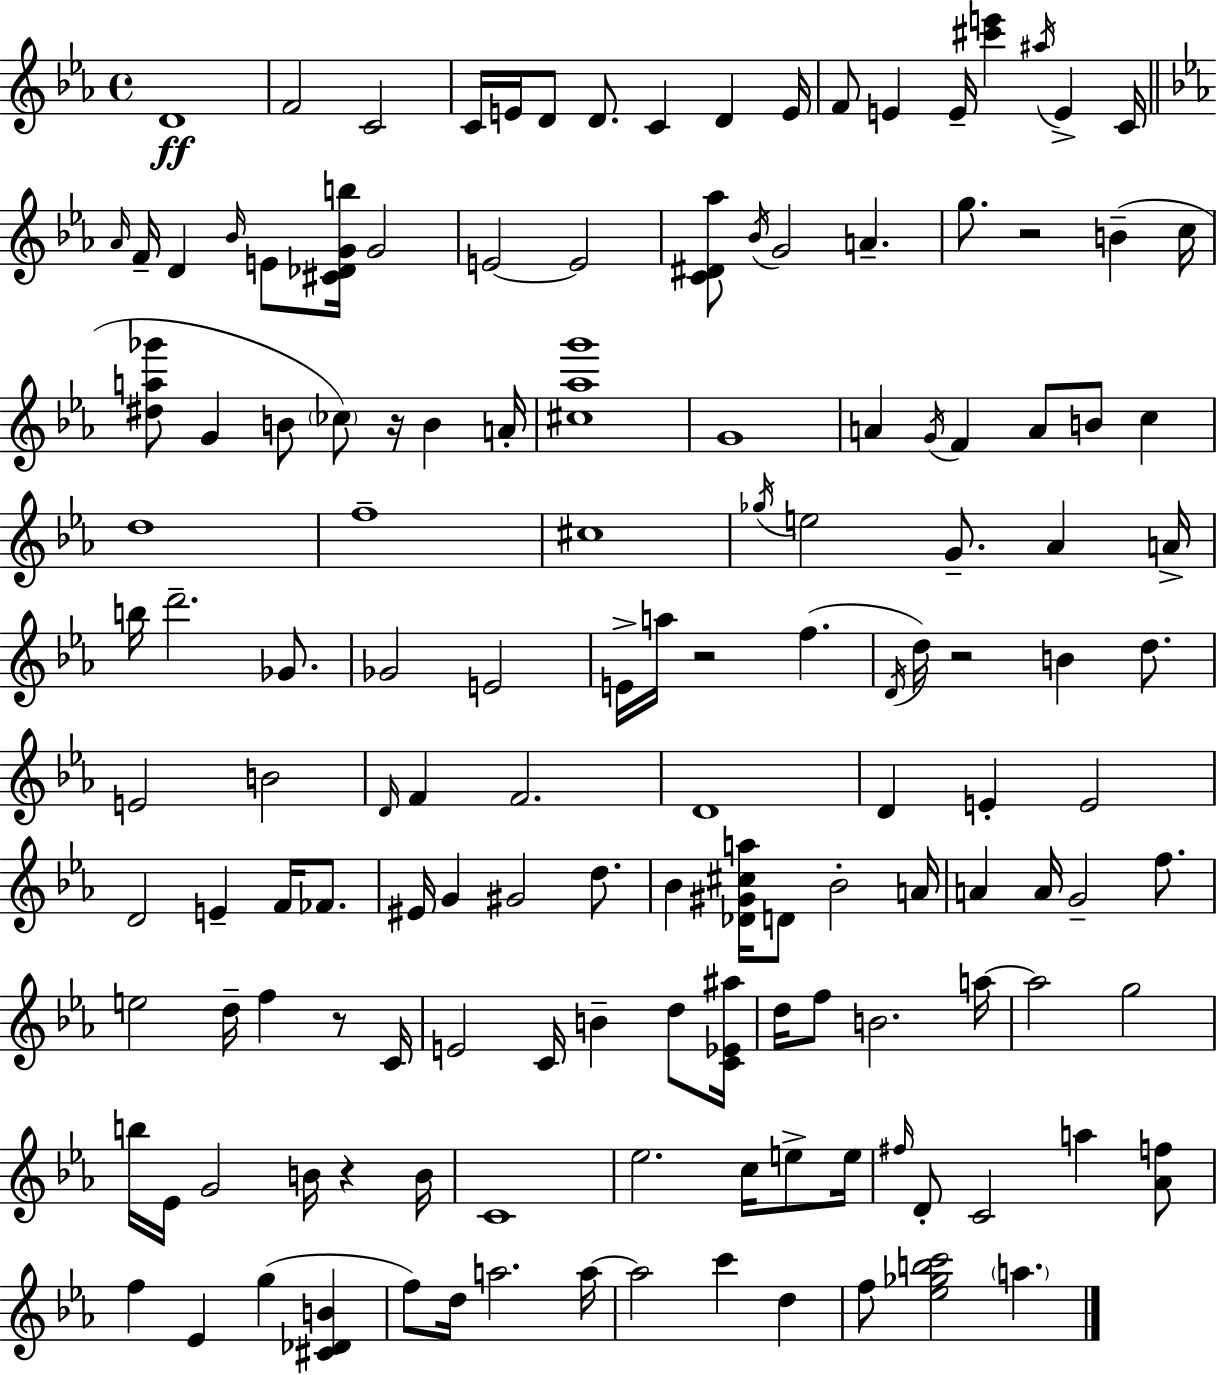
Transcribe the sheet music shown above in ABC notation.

X:1
T:
M:C
L:1/8
K:Eb
!ff!D8 | F4 C4 | C/2 =E/2 D D3/2 C2 D2 =E/2 | F =E2 !tenuto!=E/2 [^c'=e']2 {/^a/2} !accent!=E2 =C/2 ||
K:Cm
{A/2} !tenuto!F/2 D2 {B/2} =E [^C_DG=b]/2 G4 | =E4- =E4 | [C^Da] {/B/2} G4 !tenuto!=A3 | g3/2 z4 (!tenuto!=B2 c/2 |
[^d=a_g'] =G2 =B _c) z/2 =B2 .=A/2 | [^cag']8 | G8 | =A2 {/G/2} F2 =A =B c2 |
d8 | !tenuto!f8 | ^c8 | {/_g/2} =e4 !tenuto!=G3/2 A2 !accent!=A/2 |
=b/2 !tenuto!d'6 _G3/2 | _G4 =E4 | !accent!=E/2 =a/2 z4 (f3 | {/D/2} d/2) z4 =B2 d3/2 |
=E4 =B4 | {D/2} F2 F6 | D8 | D2 .=E2 =E4 |
D4 !tenuto!=E2 F/2 _F3/2 | ^E/2 G2 ^G4 d3/2 | B2 [_D^G^c=a]/2 =D .B4 =A/2 | =A2 =A/2 !tenuto!G4 f3/2 |
=e4 !tenuto!d/2 f2 z C/2 | =E4 C/2 !tenuto!=B2 d [C_E^a]/2 | d/2 f =B6 =a/2- | =a4 g4 |
=b/2 E/2 G4 =B/2 z2 =B/2 | C8 | e6 c/2 !accent!=e =e/2 | {^f/2} .D C4 =a2 [_A=f] |
f2 E2 (g2 [^C_D=B]2 | f) d/2 =a6 =a/2- | =a4 c'2 d2 | f [e_g=bc']4 =a3 |]